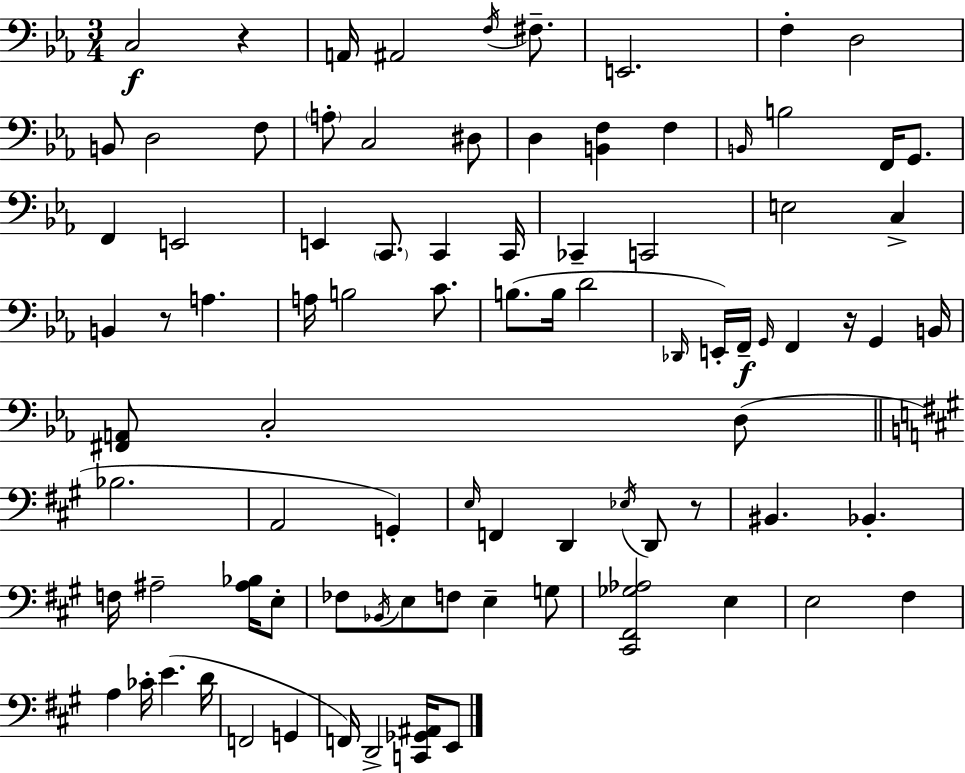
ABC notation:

X:1
T:
M:3/4
L:1/8
K:Eb clef=bass
!f!C,4 z2 | =A,,/2 ^A,,4 {/F,/2} !tenuto!^F,3/2 | =E,,6 | .F,2 D,4 |
=B,, D,4 F, | .=A, C,4 ^D, | D,2 [=B,,F,]2 F,2 | {=B,,/2} =B,4 F,,/2 G,,3/2 |
F,,2 =E,,4 | =E,,2 C,,3/2 C,,2 C,,/2 | !tenuto!_C,,2 =C,,4 | =E,4 !accent!C,2 |
=B,,2 z =A,3 | =A,/2 =B,4 C3/2 | (=B,3/2 =B,/2 D4 | {_D,,/2} .=E,,/2) !f!!tenuto!F,,/2 {G,,/2} F,,2 z/2 G,,2 =B,,/2 |
[^F,,=A,,] .C,4 (D, ||
K:A clef=bass
_B,6 | A,,4 .=G,,2) | {E,/2} =F,,2 D,,2 {/_E,/2} D,, z | ^B,,3 ._B,,3 |
=F,/2 !tenuto!^A,4 [^A,_B,]/2 .E, | _F, {/_B,,/2} E, =F, !tenuto!E,2 =G, | [C,,F,,_G,_A,]4 E,2 | E,4 F,2 |
A,2 ._C/2 (E3 D/2 | =F,,4 =G,,2 | =F,,/2) !accent!D,,4 [=C,,_G,,^A,,]/2 E,, |]